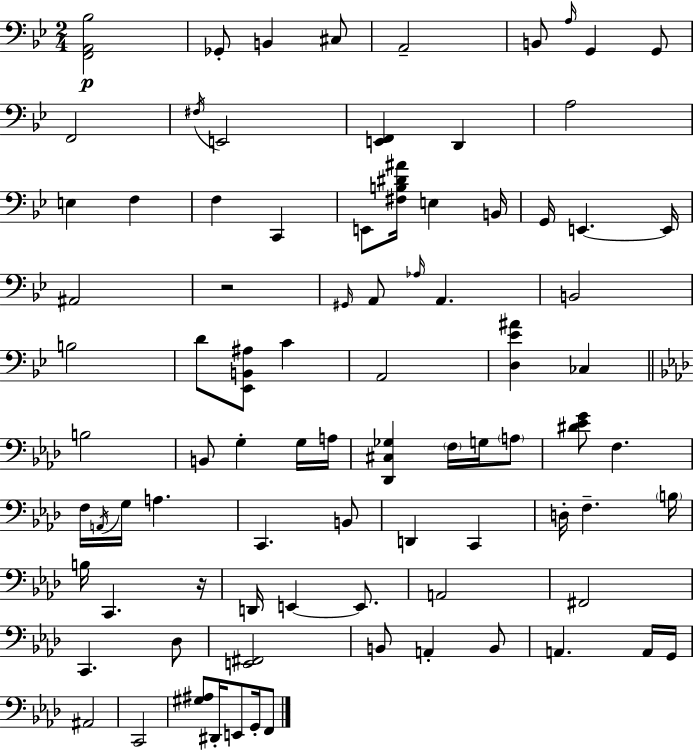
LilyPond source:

{
  \clef bass
  \numericTimeSignature
  \time 2/4
  \key g \minor
  <f, a, bes>2\p | ges,8-. b,4 cis8 | a,2-- | b,8 \grace { a16 } g,4 g,8 | \break f,2 | \acciaccatura { fis16 } e,2 | <e, f,>4 d,4 | a2 | \break e4 f4 | f4 c,4 | e,8 <fis b dis' ais'>16 e4 b,16 | g,16 e,4.~ e,16 | \break ais,2 | r2 | \grace { gis,16 } a,8 \grace { aes16 } a,4. | b,2 | \break b2 | d'8 <ees, b, ais>8 c'4 | a,2 | <d ees' ais'>4 ces4 | \break \bar "||" \break \key f \minor b2 | b,8 g4-. g16 a16 | <des, cis ges>4 \parenthesize f16 g16 \parenthesize a8 | <dis' ees' g'>8 f4. | \break f16 \acciaccatura { a,16 } g16 a4. | c,4. b,8 | d,4 c,4 | d16-. f4.-- \parenthesize b16 | \break b16 c,4. r16 | d,16 e,4~ e,8. | a,2 | fis,2 | \break c,4. des8 | <e, fis,>2 | b,8 a,4-. b,8 | a,4. a,16 g,16 | \break ais,2 | c,2 | <gis ais>8 dis,16-. e,8 g,16-. f,8 | \bar "|."
}